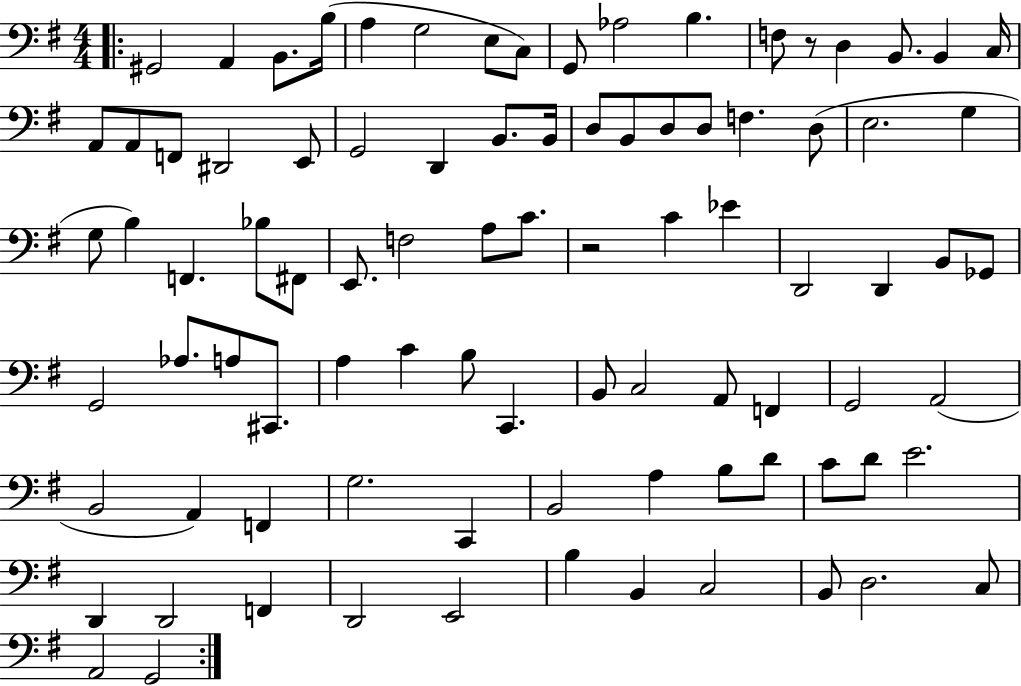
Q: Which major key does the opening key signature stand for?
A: G major